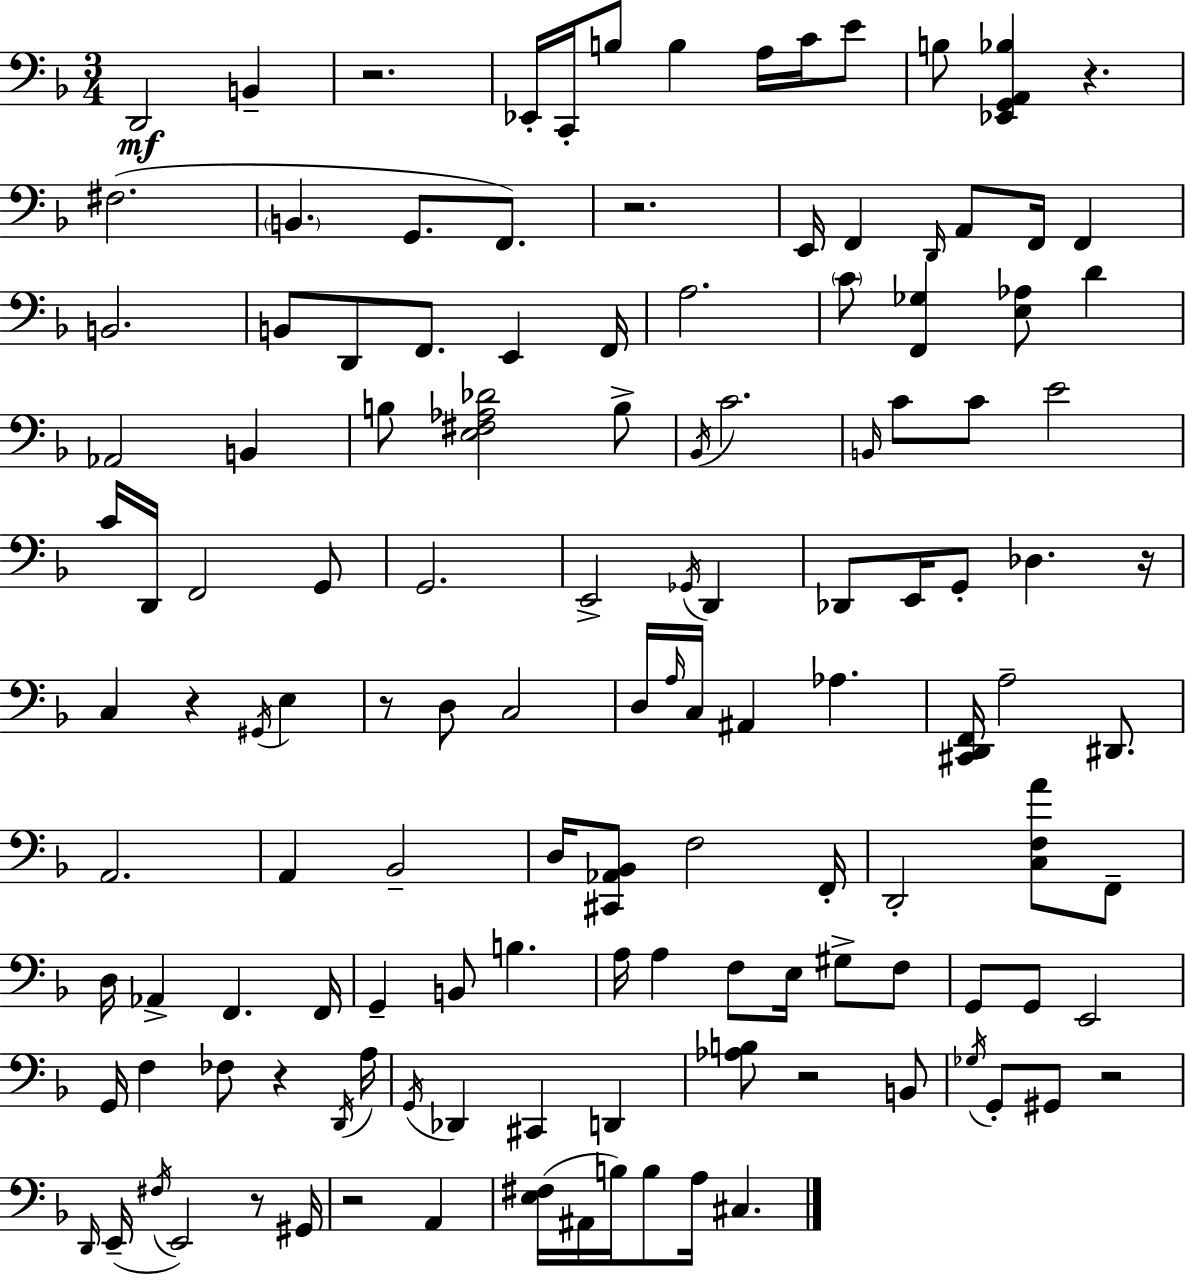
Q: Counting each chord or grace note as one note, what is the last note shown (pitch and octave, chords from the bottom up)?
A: C#3